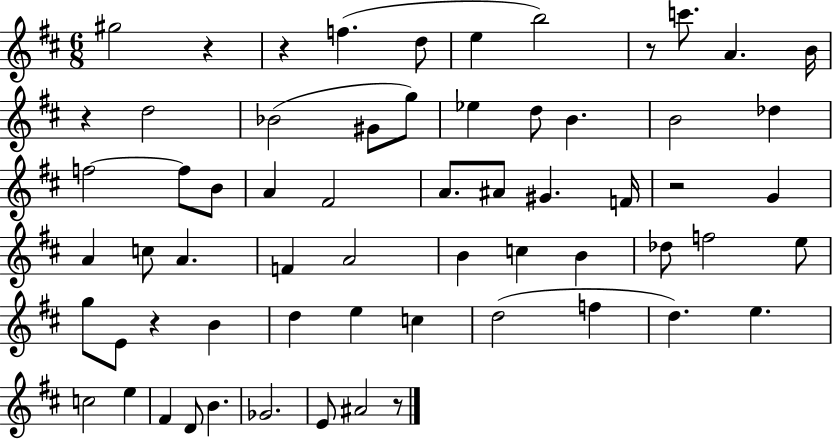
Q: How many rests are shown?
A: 7